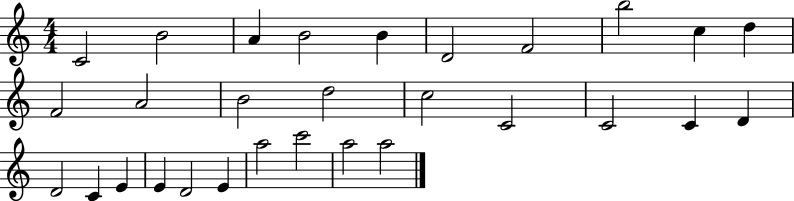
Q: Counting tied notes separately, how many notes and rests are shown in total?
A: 29